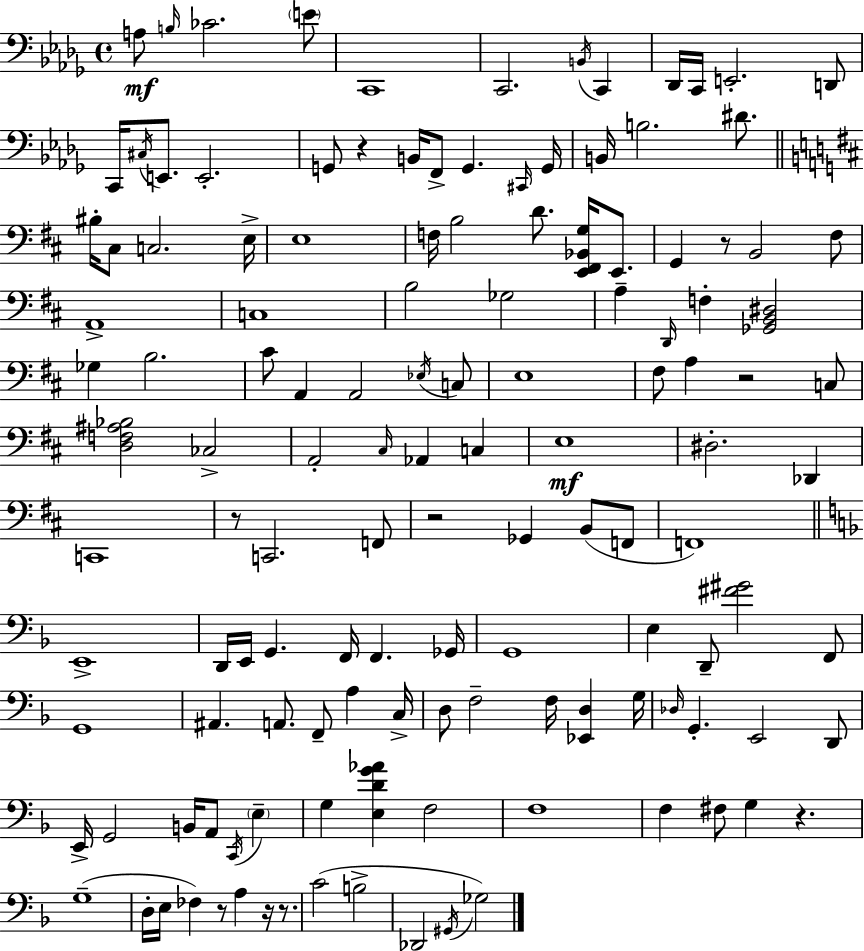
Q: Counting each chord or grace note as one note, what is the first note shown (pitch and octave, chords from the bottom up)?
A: A3